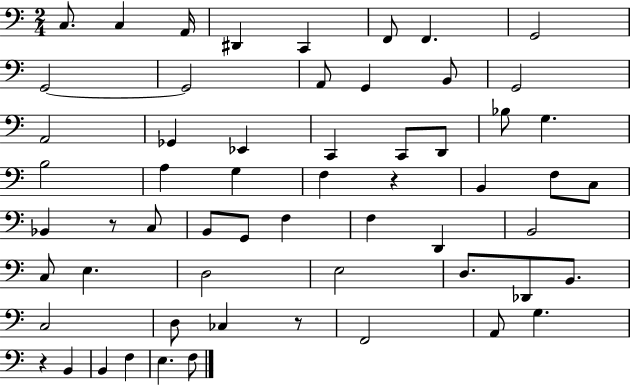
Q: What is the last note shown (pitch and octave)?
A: F3